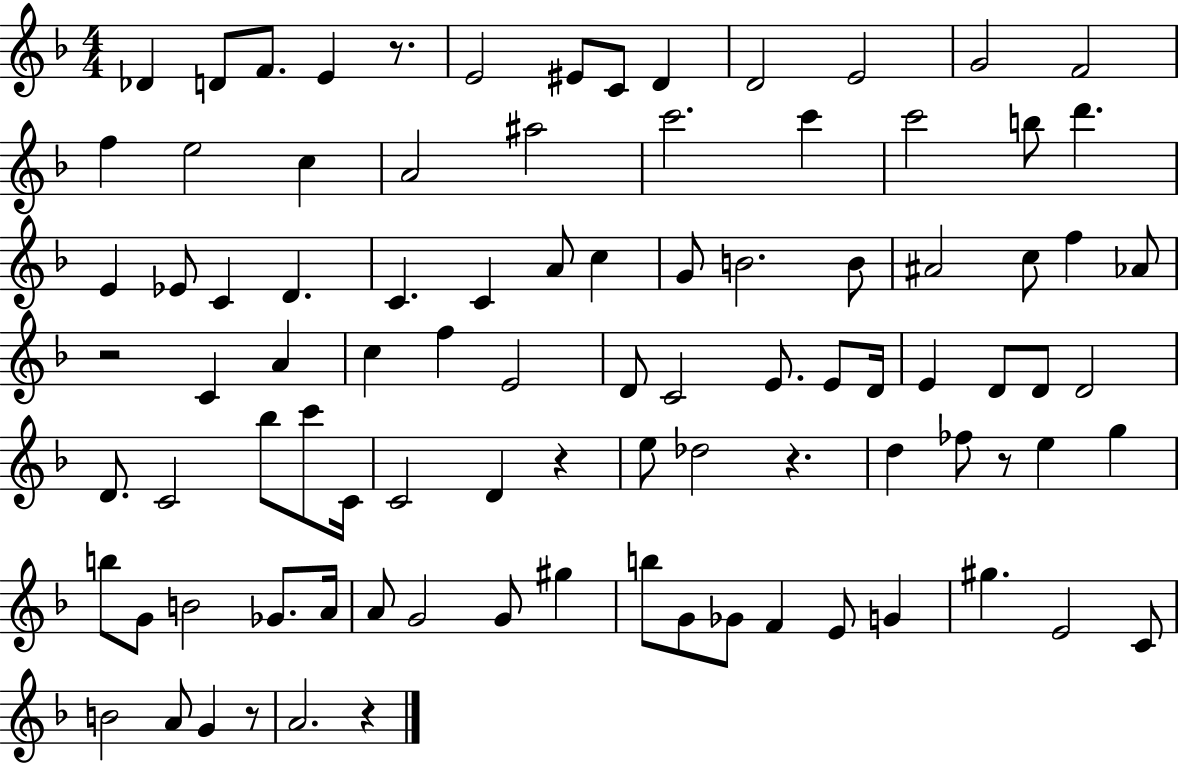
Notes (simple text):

Db4/q D4/e F4/e. E4/q R/e. E4/h E#4/e C4/e D4/q D4/h E4/h G4/h F4/h F5/q E5/h C5/q A4/h A#5/h C6/h. C6/q C6/h B5/e D6/q. E4/q Eb4/e C4/q D4/q. C4/q. C4/q A4/e C5/q G4/e B4/h. B4/e A#4/h C5/e F5/q Ab4/e R/h C4/q A4/q C5/q F5/q E4/h D4/e C4/h E4/e. E4/e D4/s E4/q D4/e D4/e D4/h D4/e. C4/h Bb5/e C6/e C4/s C4/h D4/q R/q E5/e Db5/h R/q. D5/q Fb5/e R/e E5/q G5/q B5/e G4/e B4/h Gb4/e. A4/s A4/e G4/h G4/e G#5/q B5/e G4/e Gb4/e F4/q E4/e G4/q G#5/q. E4/h C4/e B4/h A4/e G4/q R/e A4/h. R/q